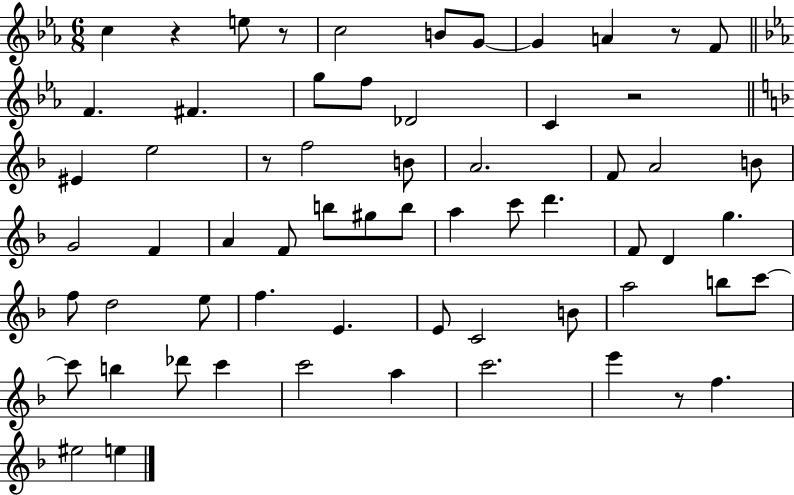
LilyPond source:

{
  \clef treble
  \numericTimeSignature
  \time 6/8
  \key ees \major
  c''4 r4 e''8 r8 | c''2 b'8 g'8~ | g'4 a'4 r8 f'8 | \bar "||" \break \key ees \major f'4. fis'4. | g''8 f''8 des'2 | c'4 r2 | \bar "||" \break \key f \major eis'4 e''2 | r8 f''2 b'8 | a'2. | f'8 a'2 b'8 | \break g'2 f'4 | a'4 f'8 b''8 gis''8 b''8 | a''4 c'''8 d'''4. | f'8 d'4 g''4. | \break f''8 d''2 e''8 | f''4. e'4. | e'8 c'2 b'8 | a''2 b''8 c'''8~ | \break c'''8 b''4 des'''8 c'''4 | c'''2 a''4 | c'''2. | e'''4 r8 f''4. | \break eis''2 e''4 | \bar "|."
}